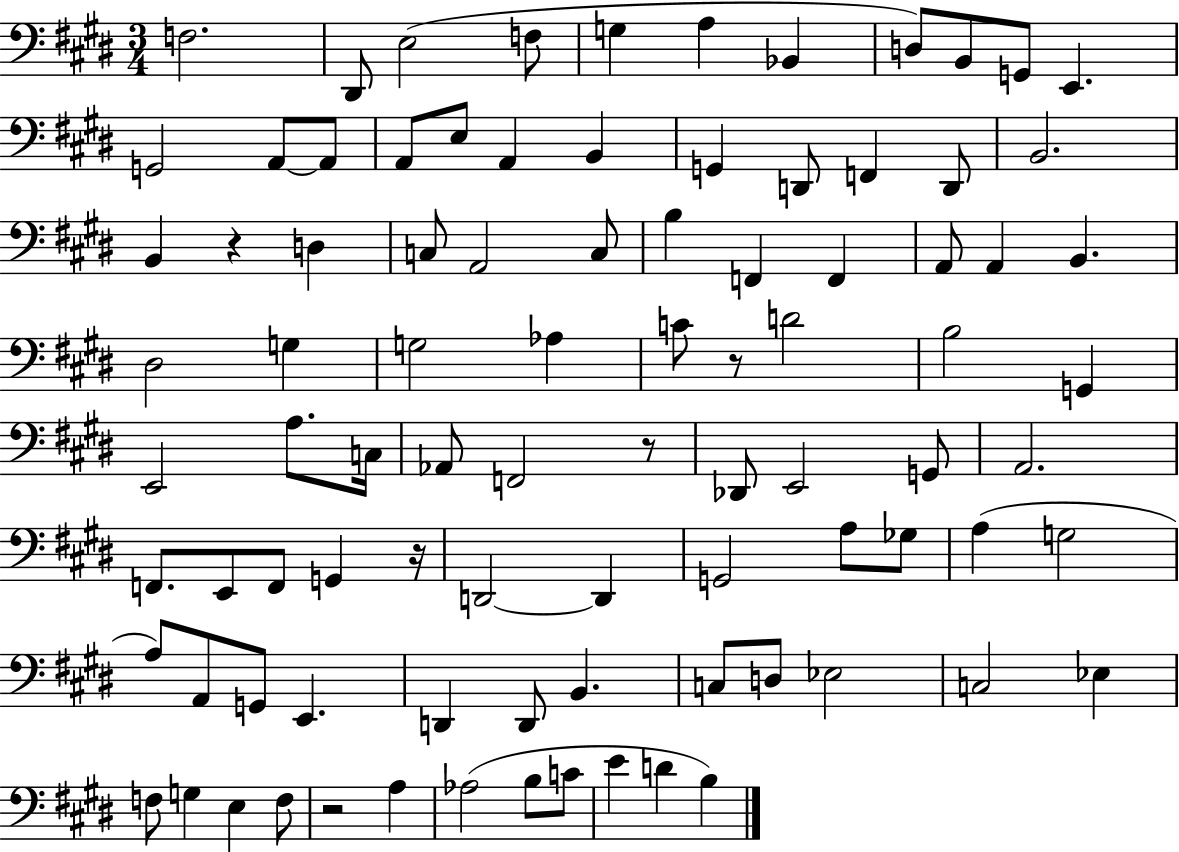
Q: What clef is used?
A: bass